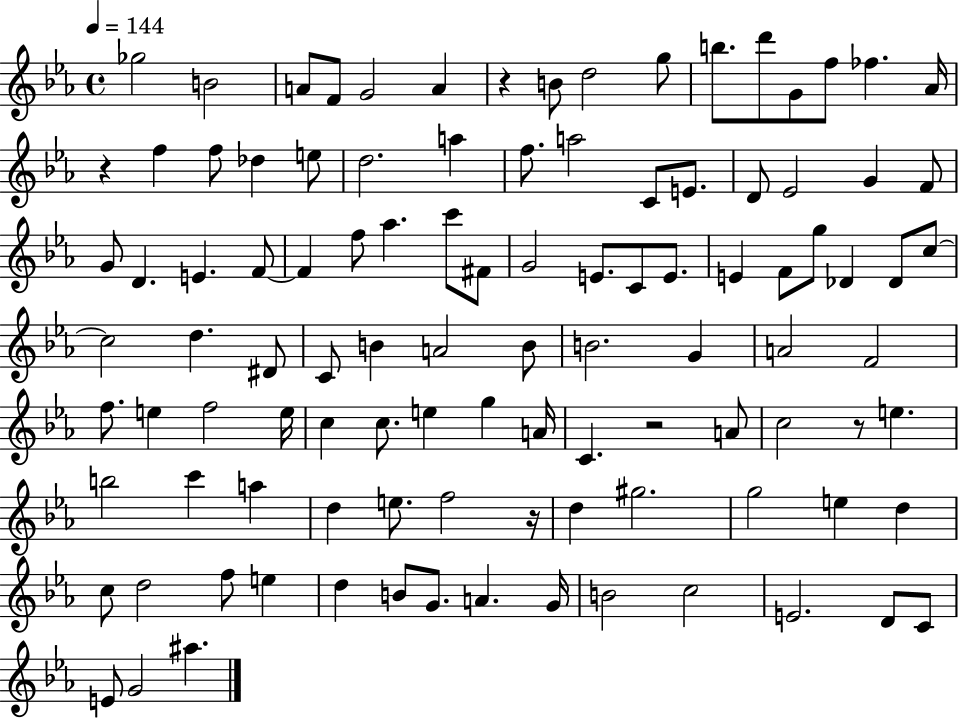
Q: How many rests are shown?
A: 5